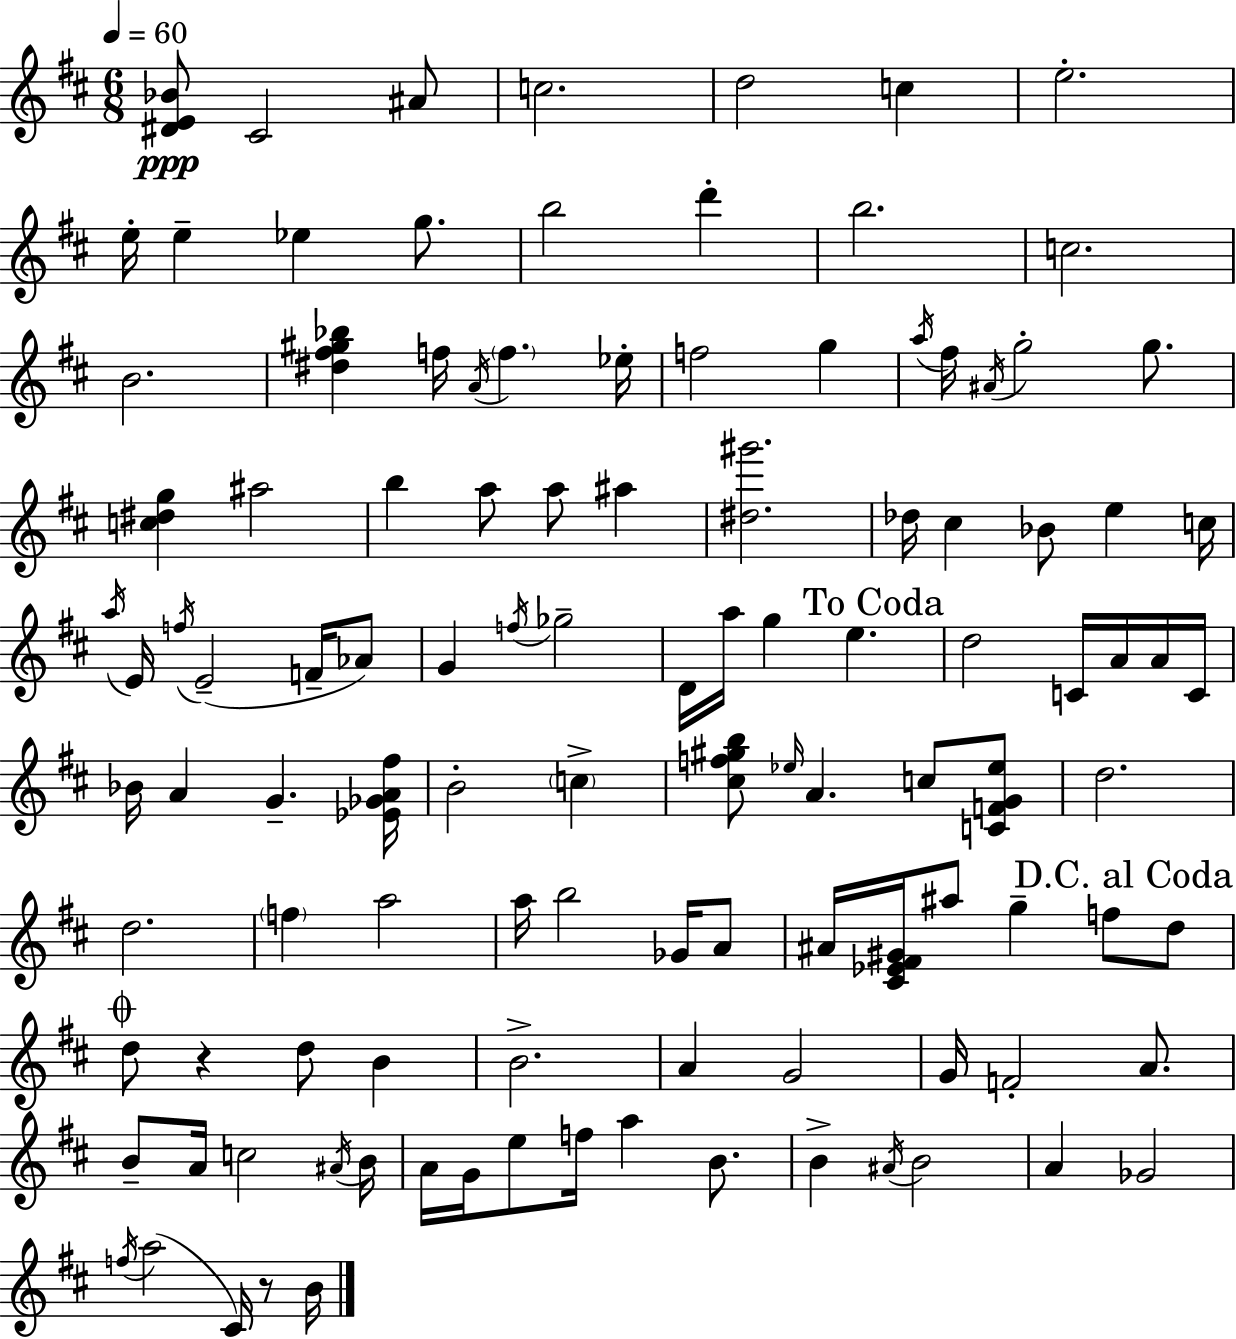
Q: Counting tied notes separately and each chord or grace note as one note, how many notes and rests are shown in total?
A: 114